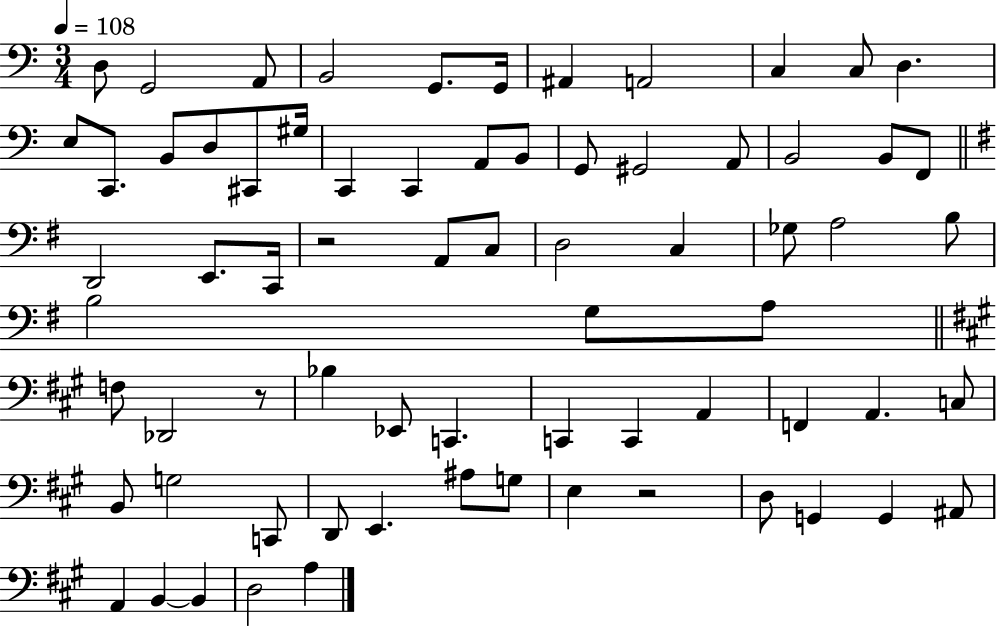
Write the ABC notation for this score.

X:1
T:
M:3/4
L:1/8
Q:1/4=108
K:C clef=bass
D, G,,4 A,, | B,,4 G,,3/2 G,,/2 | ^A,,2 =A,,4 | C,2 C, D,3 |
E, C,,3/2 B,, D, ^C,, ^G,/2 | C,,2 C,,2 A,, B,, | G,, ^G,,4 A,, | B,,4 B,, F,, ||
K:G clef=bass
D,,4 E,,3/2 C,,/2 | z4 A,, C, | D,4 C,2 | _G, A,4 B, |
B,4 G, A, ||
K:A clef=bass
=F, _D,,4 z | _B,2 _E,, =C,,3 | =C,,2 =C,,2 A,,2 | =F,,2 A,,3 =C, |
B,, =G,4 =C,, | D,, E,,3 ^A, =G, | E,2 z4 | D, =G,,2 =G,,2 ^A,, |
A,,2 B,,2- B,,2 | D,4 A,2 |]